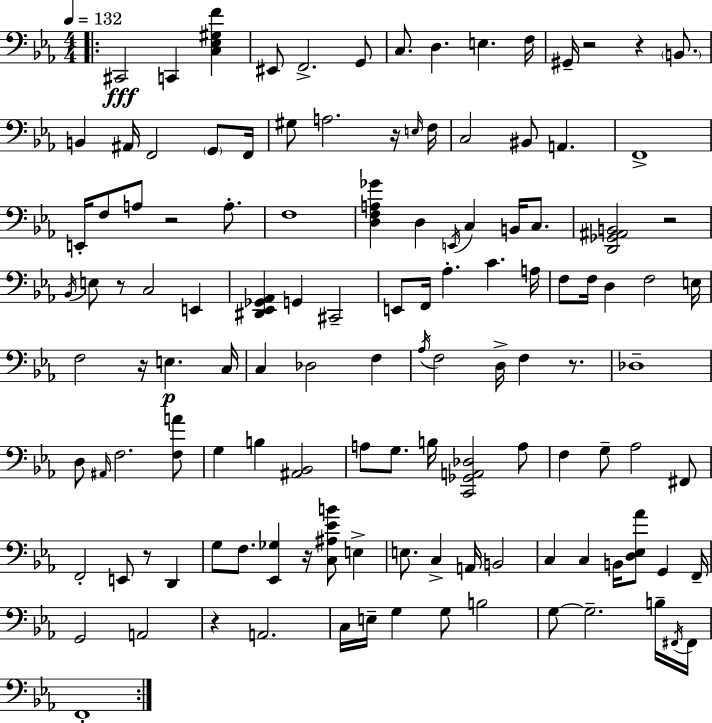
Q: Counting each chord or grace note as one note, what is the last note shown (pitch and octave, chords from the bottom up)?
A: F2